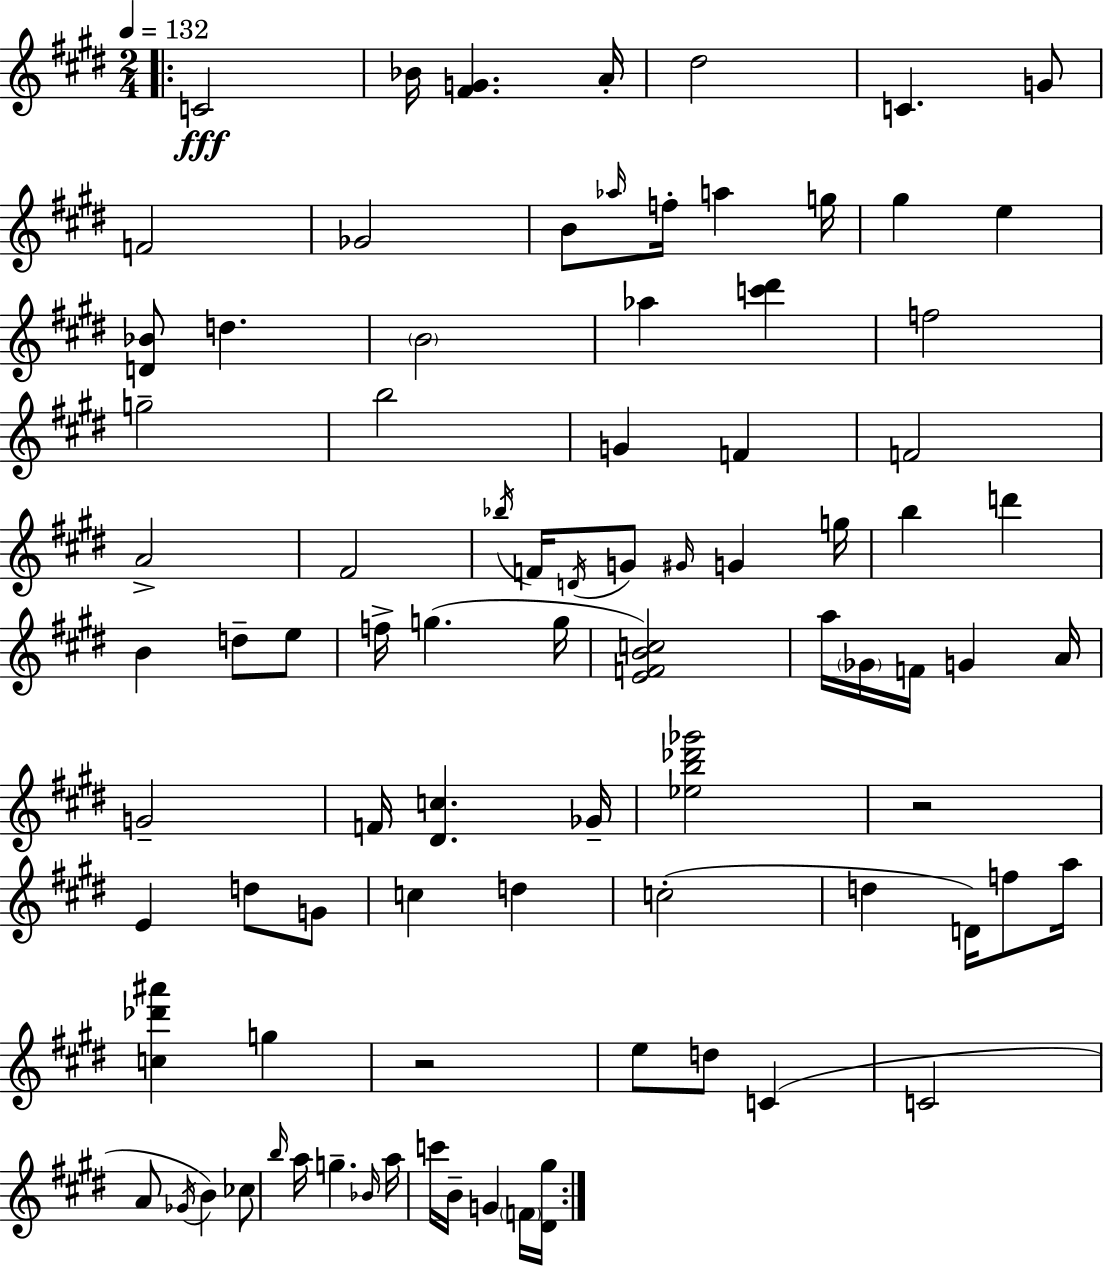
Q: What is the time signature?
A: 2/4